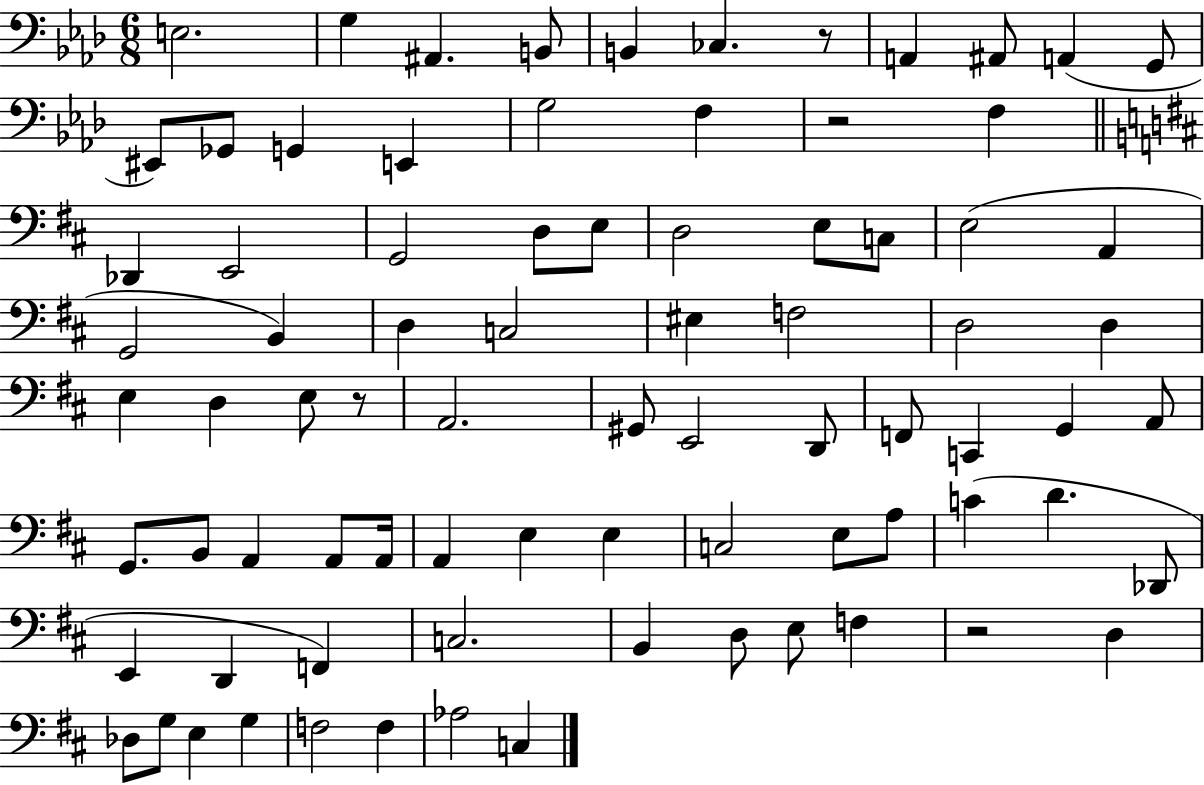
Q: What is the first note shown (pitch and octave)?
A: E3